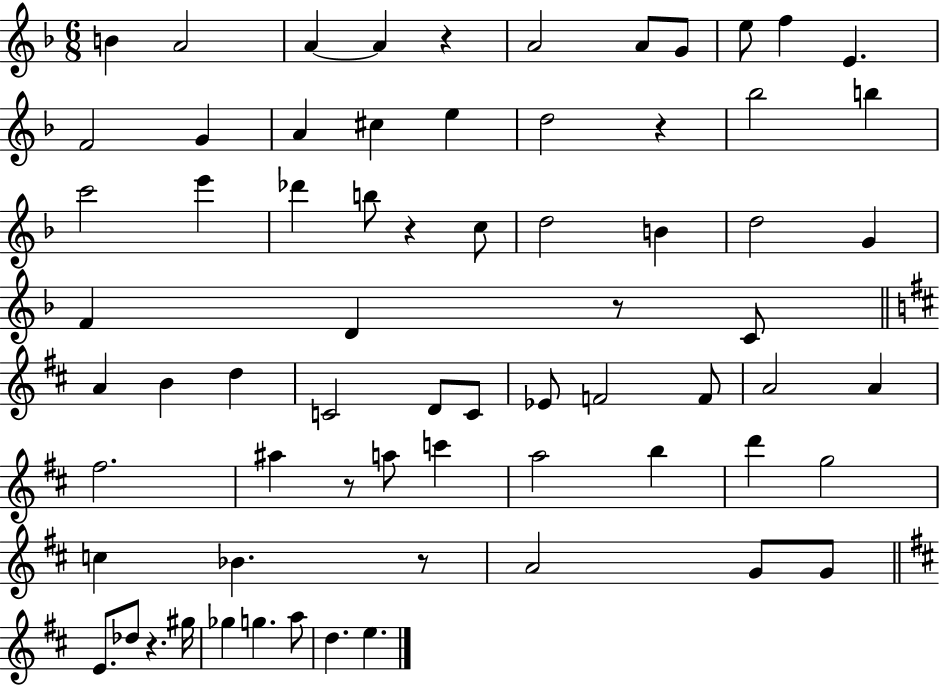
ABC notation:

X:1
T:
M:6/8
L:1/8
K:F
=B2 A4 | A2- A2 z2 | A4 A G | e f2 E3 |
F4 G2 | A2 ^c2 e2 | d4 z2 | b4 =b2 |
c'4 e'2 | _d'2 =b z2 c | d4 =B2 | d4 G2 |
F2 D2 z C ||
K:D
A2 B2 d2 | =C4 D =C | _E =F4 =F | A4 A2 |
f6 | ^a2 z =a =c'2 | a4 b2 | d'2 g4 |
=c2 _B3 z | A4 G G ||
K:Bm
E3/2 _d z3 ^g/2 | _g2 =g3 a | d3 e3 |]